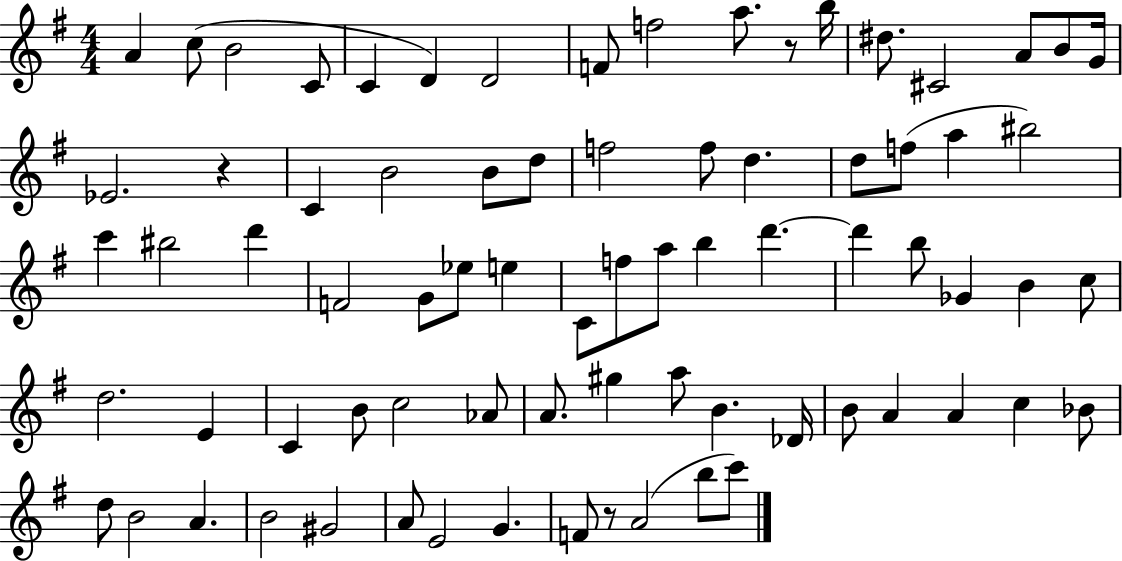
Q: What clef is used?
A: treble